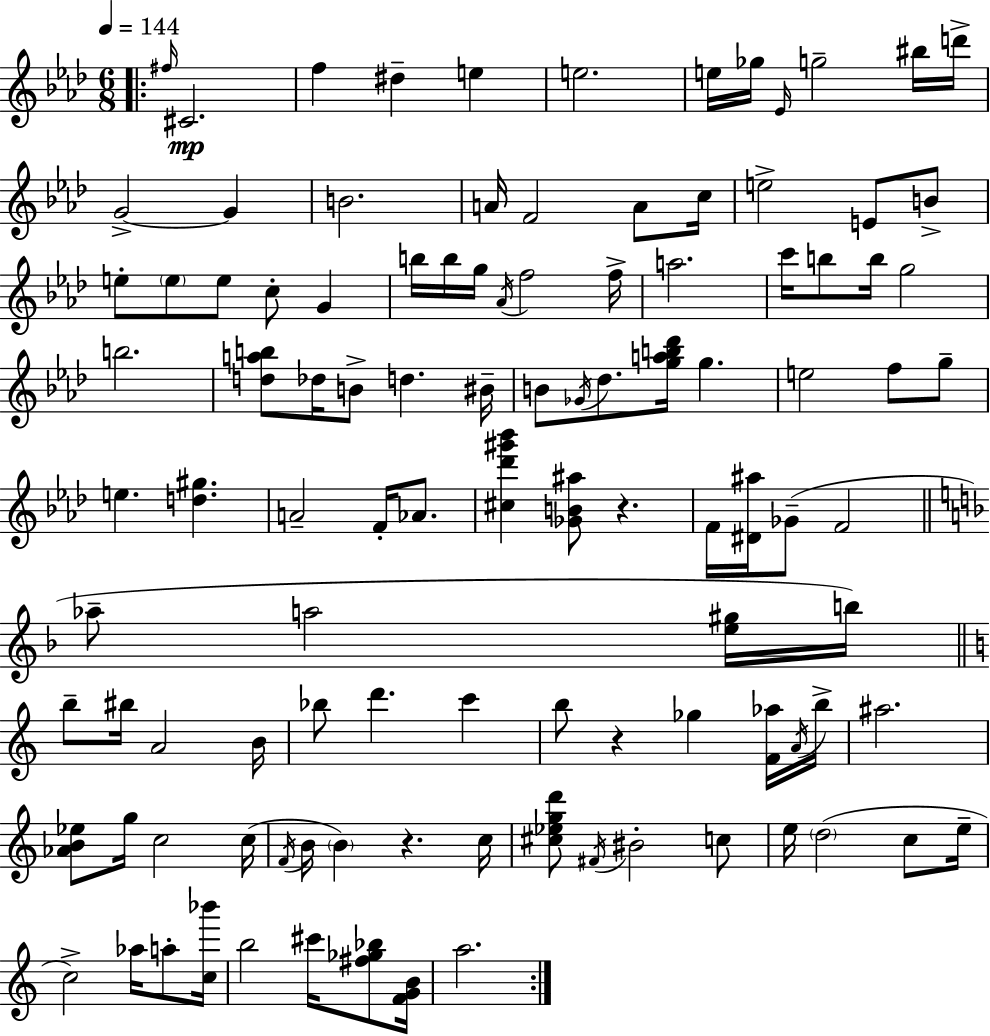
{F#5/s} C#4/h. F5/q D#5/q E5/q E5/h. E5/s Gb5/s {Eb4/s} G5/h B#5/s D6/s G4/h G4/q B4/h. A4/s F4/h A4/e C5/s E5/h E4/e B4/e E5/e E5/e E5/e C5/e G4/q B5/s B5/s G5/s {Ab4/s} F5/h F5/s A5/h. C6/s B5/e B5/s G5/h B5/h. [D5,A5,B5]/e Db5/s B4/e D5/q. B#4/s B4/e {Gb4/s} Db5/e. [G5,A5,B5,Db6]/s G5/q. E5/h F5/e G5/e E5/q. [D5,G#5]/q. A4/h F4/s Ab4/e. [C#5,Db6,G#6,Bb6]/q [Gb4,B4,A#5]/e R/q. F4/s [D#4,A#5]/s Gb4/e F4/h Ab5/e A5/h [E5,G#5]/s B5/s B5/e B#5/s A4/h B4/s Bb5/e D6/q. C6/q B5/e R/q Gb5/q [F4,Ab5]/s {A4/s} B5/s A#5/h. [Ab4,B4,Eb5]/e G5/s C5/h C5/s {F4/s} B4/s B4/q R/q. C5/s [C#5,Eb5,G5,D6]/e {F#4/s} B#4/h C5/e E5/s D5/h C5/e E5/s C5/h Ab5/s A5/e [C5,Bb6]/s B5/h C#6/s [F#5,Gb5,Bb5]/e [F4,G4,B4]/s A5/h.